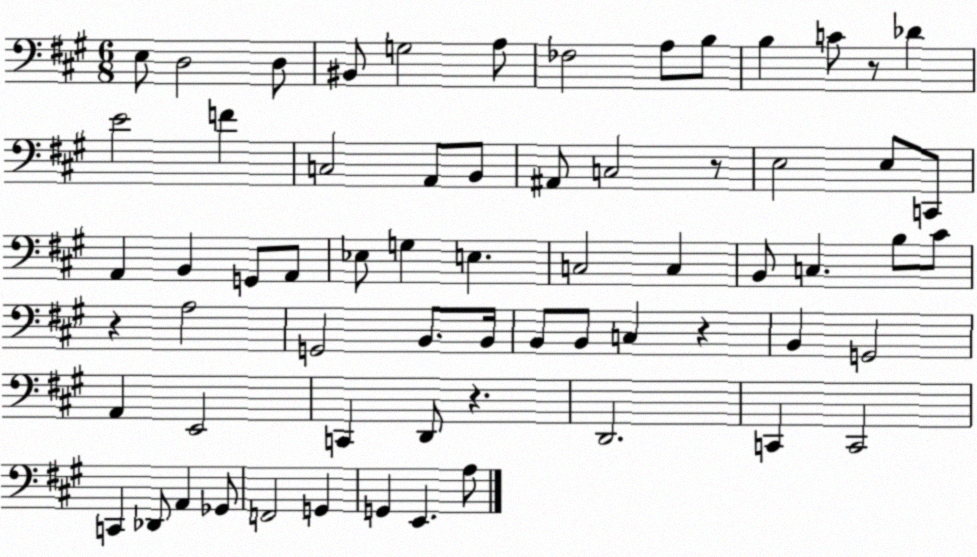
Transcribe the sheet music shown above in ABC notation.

X:1
T:
M:6/8
L:1/8
K:A clef=bass
E, D,4 D, | ^B,, =G,4 A, | _F,4 A, B, | B,2 =C z _D2 |
E4 =F2 | =C,4 A,, B,, | ^A,, =C,4 z | E,4 E, =C,, |
A,,2 B,,2 =G,, A,, | _E, =G,2 =E,3 | =C,4 =C,2 | B,, =C,3 B, ^C |
z2 A,4 | =G,,4 B,,3/2 B,,/2 | B,, B,, =C,2 z2 | B,,2 =G,,4 |
A,,2 E,,4 | =C,,2 D,, z3 | D,,6 | =C,,2 =C,,4 |
=C,,2 _D,, A,,2 _G,, | =F,,4 =G,,2 | =G,,2 E,,3 A, |]